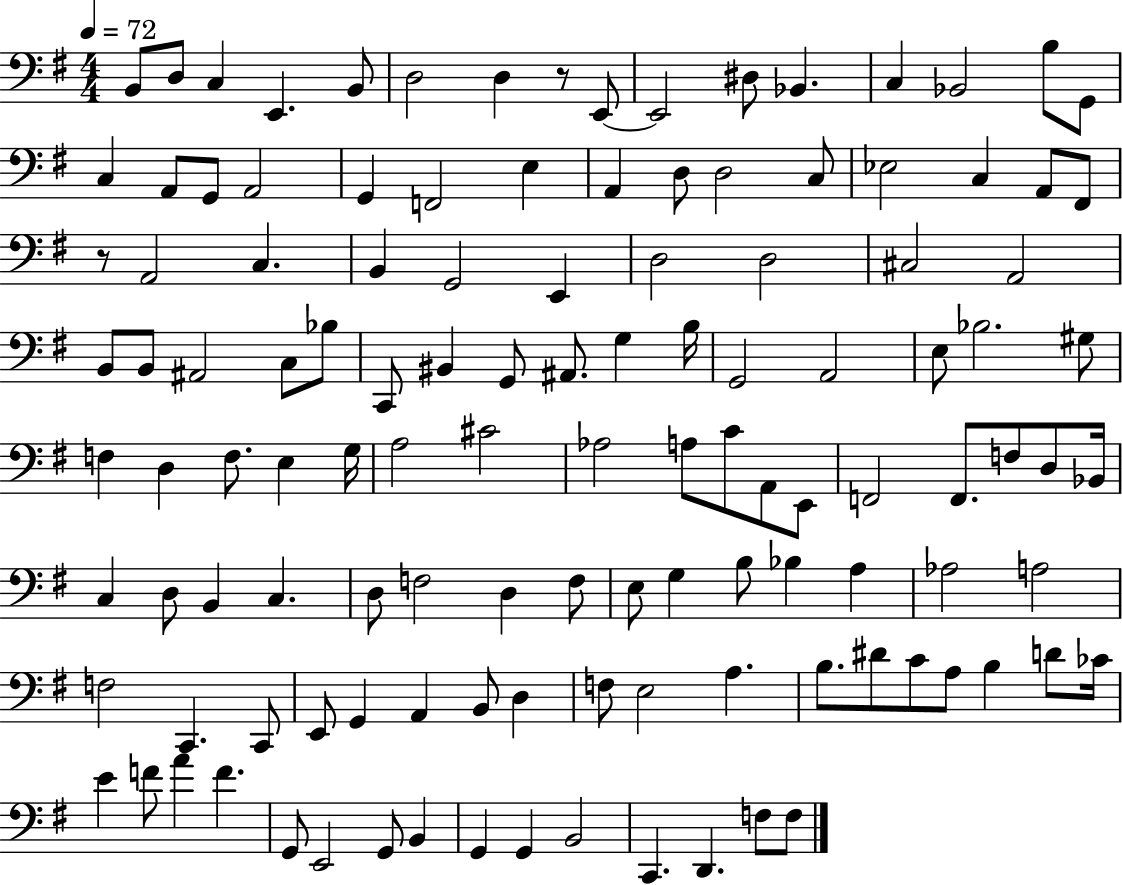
X:1
T:
M:4/4
L:1/8
Q:1/4=72
K:G clef=bass
B,, D, C,2 E,,3 B,, | D,4 D,2 z E,,- | E,,4 ^D, _B,,3 | C,2 _B,,4 =B, G,, |
C,2 A,, G,, A,,4 | G,,2 =F,,4 E,2 | A,,2 D, D,4 C, | _E,4 C,2 A,, F,, |
z A,,4 C,3 | B,,2 G,,4 E,,2 | D,4 D,4 | ^C,4 A,,4 |
B,, B,, ^A,,4 C, _B, | C,, ^B,,2 G,, ^A,,3/2 G,2 =B,/2 | G,,4 A,,4 | E, _B,6 ^G, |
=F,2 D,2 =F,3/2 E,2 G,/2 | A,4 ^C4 | _A,4 =A, C =A,, E,, | =F,,4 =F,,3/2 =F, D, _B,,/2 |
C,2 D, B,,2 C,3 | D, =F,4 D,2 =F, | E, G,2 B, _B,2 A,2 | _A,4 =A,4 |
=F,4 C,,3 C,, | E,, G,,2 A,,2 B,, D,2 | =F, E,4 A,3 | B,3/2 ^D C A, B,2 =D _C/2 |
E2 =F A2 =F3 | G,, E,,4 G,, B,,2 | G,,2 G,,2 B,,4 | C,,3 D,,3 =F, =F, |]